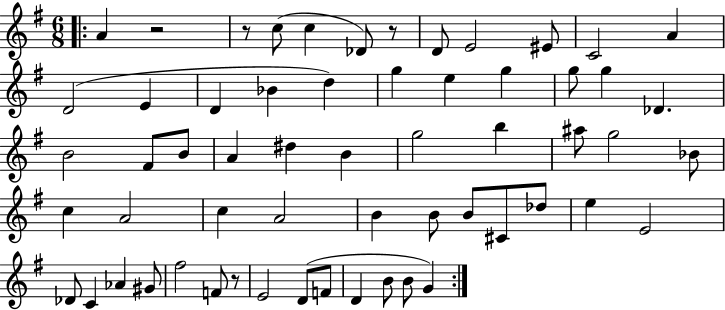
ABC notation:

X:1
T:
M:6/8
L:1/8
K:G
|: A2 z4 | z (c c2 _D) z | D E4 ^E | C4 A2 |
(D4 E2 | D2 _B2 d2) | g2 e2 g2 | g g2 _D3 |
B4 F B | A2 ^d2 B2 | g4 b2 | ^a g4 _B |
c2 A4 | c2 A4 | B2 B B ^C _d | e2 E4 |
_D C2 _A2 ^G | f4 =F z | E4 (D =F | D2 B B G2) :|